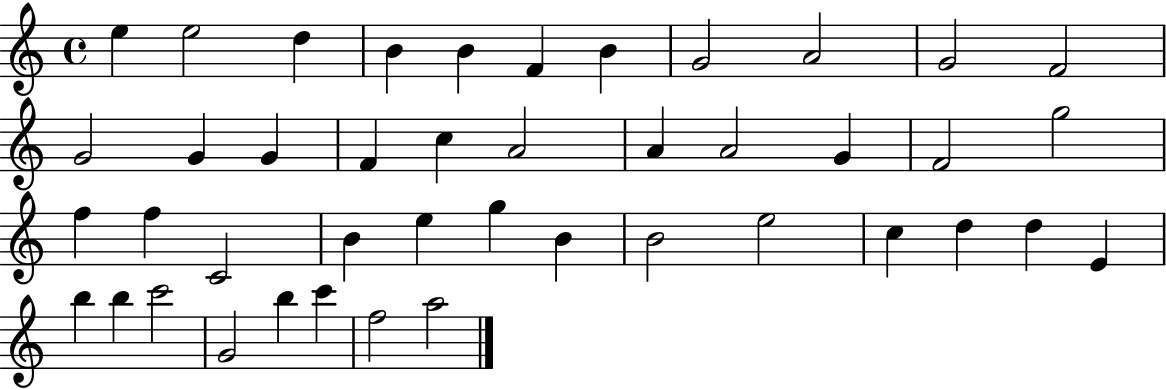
E5/q E5/h D5/q B4/q B4/q F4/q B4/q G4/h A4/h G4/h F4/h G4/h G4/q G4/q F4/q C5/q A4/h A4/q A4/h G4/q F4/h G5/h F5/q F5/q C4/h B4/q E5/q G5/q B4/q B4/h E5/h C5/q D5/q D5/q E4/q B5/q B5/q C6/h G4/h B5/q C6/q F5/h A5/h